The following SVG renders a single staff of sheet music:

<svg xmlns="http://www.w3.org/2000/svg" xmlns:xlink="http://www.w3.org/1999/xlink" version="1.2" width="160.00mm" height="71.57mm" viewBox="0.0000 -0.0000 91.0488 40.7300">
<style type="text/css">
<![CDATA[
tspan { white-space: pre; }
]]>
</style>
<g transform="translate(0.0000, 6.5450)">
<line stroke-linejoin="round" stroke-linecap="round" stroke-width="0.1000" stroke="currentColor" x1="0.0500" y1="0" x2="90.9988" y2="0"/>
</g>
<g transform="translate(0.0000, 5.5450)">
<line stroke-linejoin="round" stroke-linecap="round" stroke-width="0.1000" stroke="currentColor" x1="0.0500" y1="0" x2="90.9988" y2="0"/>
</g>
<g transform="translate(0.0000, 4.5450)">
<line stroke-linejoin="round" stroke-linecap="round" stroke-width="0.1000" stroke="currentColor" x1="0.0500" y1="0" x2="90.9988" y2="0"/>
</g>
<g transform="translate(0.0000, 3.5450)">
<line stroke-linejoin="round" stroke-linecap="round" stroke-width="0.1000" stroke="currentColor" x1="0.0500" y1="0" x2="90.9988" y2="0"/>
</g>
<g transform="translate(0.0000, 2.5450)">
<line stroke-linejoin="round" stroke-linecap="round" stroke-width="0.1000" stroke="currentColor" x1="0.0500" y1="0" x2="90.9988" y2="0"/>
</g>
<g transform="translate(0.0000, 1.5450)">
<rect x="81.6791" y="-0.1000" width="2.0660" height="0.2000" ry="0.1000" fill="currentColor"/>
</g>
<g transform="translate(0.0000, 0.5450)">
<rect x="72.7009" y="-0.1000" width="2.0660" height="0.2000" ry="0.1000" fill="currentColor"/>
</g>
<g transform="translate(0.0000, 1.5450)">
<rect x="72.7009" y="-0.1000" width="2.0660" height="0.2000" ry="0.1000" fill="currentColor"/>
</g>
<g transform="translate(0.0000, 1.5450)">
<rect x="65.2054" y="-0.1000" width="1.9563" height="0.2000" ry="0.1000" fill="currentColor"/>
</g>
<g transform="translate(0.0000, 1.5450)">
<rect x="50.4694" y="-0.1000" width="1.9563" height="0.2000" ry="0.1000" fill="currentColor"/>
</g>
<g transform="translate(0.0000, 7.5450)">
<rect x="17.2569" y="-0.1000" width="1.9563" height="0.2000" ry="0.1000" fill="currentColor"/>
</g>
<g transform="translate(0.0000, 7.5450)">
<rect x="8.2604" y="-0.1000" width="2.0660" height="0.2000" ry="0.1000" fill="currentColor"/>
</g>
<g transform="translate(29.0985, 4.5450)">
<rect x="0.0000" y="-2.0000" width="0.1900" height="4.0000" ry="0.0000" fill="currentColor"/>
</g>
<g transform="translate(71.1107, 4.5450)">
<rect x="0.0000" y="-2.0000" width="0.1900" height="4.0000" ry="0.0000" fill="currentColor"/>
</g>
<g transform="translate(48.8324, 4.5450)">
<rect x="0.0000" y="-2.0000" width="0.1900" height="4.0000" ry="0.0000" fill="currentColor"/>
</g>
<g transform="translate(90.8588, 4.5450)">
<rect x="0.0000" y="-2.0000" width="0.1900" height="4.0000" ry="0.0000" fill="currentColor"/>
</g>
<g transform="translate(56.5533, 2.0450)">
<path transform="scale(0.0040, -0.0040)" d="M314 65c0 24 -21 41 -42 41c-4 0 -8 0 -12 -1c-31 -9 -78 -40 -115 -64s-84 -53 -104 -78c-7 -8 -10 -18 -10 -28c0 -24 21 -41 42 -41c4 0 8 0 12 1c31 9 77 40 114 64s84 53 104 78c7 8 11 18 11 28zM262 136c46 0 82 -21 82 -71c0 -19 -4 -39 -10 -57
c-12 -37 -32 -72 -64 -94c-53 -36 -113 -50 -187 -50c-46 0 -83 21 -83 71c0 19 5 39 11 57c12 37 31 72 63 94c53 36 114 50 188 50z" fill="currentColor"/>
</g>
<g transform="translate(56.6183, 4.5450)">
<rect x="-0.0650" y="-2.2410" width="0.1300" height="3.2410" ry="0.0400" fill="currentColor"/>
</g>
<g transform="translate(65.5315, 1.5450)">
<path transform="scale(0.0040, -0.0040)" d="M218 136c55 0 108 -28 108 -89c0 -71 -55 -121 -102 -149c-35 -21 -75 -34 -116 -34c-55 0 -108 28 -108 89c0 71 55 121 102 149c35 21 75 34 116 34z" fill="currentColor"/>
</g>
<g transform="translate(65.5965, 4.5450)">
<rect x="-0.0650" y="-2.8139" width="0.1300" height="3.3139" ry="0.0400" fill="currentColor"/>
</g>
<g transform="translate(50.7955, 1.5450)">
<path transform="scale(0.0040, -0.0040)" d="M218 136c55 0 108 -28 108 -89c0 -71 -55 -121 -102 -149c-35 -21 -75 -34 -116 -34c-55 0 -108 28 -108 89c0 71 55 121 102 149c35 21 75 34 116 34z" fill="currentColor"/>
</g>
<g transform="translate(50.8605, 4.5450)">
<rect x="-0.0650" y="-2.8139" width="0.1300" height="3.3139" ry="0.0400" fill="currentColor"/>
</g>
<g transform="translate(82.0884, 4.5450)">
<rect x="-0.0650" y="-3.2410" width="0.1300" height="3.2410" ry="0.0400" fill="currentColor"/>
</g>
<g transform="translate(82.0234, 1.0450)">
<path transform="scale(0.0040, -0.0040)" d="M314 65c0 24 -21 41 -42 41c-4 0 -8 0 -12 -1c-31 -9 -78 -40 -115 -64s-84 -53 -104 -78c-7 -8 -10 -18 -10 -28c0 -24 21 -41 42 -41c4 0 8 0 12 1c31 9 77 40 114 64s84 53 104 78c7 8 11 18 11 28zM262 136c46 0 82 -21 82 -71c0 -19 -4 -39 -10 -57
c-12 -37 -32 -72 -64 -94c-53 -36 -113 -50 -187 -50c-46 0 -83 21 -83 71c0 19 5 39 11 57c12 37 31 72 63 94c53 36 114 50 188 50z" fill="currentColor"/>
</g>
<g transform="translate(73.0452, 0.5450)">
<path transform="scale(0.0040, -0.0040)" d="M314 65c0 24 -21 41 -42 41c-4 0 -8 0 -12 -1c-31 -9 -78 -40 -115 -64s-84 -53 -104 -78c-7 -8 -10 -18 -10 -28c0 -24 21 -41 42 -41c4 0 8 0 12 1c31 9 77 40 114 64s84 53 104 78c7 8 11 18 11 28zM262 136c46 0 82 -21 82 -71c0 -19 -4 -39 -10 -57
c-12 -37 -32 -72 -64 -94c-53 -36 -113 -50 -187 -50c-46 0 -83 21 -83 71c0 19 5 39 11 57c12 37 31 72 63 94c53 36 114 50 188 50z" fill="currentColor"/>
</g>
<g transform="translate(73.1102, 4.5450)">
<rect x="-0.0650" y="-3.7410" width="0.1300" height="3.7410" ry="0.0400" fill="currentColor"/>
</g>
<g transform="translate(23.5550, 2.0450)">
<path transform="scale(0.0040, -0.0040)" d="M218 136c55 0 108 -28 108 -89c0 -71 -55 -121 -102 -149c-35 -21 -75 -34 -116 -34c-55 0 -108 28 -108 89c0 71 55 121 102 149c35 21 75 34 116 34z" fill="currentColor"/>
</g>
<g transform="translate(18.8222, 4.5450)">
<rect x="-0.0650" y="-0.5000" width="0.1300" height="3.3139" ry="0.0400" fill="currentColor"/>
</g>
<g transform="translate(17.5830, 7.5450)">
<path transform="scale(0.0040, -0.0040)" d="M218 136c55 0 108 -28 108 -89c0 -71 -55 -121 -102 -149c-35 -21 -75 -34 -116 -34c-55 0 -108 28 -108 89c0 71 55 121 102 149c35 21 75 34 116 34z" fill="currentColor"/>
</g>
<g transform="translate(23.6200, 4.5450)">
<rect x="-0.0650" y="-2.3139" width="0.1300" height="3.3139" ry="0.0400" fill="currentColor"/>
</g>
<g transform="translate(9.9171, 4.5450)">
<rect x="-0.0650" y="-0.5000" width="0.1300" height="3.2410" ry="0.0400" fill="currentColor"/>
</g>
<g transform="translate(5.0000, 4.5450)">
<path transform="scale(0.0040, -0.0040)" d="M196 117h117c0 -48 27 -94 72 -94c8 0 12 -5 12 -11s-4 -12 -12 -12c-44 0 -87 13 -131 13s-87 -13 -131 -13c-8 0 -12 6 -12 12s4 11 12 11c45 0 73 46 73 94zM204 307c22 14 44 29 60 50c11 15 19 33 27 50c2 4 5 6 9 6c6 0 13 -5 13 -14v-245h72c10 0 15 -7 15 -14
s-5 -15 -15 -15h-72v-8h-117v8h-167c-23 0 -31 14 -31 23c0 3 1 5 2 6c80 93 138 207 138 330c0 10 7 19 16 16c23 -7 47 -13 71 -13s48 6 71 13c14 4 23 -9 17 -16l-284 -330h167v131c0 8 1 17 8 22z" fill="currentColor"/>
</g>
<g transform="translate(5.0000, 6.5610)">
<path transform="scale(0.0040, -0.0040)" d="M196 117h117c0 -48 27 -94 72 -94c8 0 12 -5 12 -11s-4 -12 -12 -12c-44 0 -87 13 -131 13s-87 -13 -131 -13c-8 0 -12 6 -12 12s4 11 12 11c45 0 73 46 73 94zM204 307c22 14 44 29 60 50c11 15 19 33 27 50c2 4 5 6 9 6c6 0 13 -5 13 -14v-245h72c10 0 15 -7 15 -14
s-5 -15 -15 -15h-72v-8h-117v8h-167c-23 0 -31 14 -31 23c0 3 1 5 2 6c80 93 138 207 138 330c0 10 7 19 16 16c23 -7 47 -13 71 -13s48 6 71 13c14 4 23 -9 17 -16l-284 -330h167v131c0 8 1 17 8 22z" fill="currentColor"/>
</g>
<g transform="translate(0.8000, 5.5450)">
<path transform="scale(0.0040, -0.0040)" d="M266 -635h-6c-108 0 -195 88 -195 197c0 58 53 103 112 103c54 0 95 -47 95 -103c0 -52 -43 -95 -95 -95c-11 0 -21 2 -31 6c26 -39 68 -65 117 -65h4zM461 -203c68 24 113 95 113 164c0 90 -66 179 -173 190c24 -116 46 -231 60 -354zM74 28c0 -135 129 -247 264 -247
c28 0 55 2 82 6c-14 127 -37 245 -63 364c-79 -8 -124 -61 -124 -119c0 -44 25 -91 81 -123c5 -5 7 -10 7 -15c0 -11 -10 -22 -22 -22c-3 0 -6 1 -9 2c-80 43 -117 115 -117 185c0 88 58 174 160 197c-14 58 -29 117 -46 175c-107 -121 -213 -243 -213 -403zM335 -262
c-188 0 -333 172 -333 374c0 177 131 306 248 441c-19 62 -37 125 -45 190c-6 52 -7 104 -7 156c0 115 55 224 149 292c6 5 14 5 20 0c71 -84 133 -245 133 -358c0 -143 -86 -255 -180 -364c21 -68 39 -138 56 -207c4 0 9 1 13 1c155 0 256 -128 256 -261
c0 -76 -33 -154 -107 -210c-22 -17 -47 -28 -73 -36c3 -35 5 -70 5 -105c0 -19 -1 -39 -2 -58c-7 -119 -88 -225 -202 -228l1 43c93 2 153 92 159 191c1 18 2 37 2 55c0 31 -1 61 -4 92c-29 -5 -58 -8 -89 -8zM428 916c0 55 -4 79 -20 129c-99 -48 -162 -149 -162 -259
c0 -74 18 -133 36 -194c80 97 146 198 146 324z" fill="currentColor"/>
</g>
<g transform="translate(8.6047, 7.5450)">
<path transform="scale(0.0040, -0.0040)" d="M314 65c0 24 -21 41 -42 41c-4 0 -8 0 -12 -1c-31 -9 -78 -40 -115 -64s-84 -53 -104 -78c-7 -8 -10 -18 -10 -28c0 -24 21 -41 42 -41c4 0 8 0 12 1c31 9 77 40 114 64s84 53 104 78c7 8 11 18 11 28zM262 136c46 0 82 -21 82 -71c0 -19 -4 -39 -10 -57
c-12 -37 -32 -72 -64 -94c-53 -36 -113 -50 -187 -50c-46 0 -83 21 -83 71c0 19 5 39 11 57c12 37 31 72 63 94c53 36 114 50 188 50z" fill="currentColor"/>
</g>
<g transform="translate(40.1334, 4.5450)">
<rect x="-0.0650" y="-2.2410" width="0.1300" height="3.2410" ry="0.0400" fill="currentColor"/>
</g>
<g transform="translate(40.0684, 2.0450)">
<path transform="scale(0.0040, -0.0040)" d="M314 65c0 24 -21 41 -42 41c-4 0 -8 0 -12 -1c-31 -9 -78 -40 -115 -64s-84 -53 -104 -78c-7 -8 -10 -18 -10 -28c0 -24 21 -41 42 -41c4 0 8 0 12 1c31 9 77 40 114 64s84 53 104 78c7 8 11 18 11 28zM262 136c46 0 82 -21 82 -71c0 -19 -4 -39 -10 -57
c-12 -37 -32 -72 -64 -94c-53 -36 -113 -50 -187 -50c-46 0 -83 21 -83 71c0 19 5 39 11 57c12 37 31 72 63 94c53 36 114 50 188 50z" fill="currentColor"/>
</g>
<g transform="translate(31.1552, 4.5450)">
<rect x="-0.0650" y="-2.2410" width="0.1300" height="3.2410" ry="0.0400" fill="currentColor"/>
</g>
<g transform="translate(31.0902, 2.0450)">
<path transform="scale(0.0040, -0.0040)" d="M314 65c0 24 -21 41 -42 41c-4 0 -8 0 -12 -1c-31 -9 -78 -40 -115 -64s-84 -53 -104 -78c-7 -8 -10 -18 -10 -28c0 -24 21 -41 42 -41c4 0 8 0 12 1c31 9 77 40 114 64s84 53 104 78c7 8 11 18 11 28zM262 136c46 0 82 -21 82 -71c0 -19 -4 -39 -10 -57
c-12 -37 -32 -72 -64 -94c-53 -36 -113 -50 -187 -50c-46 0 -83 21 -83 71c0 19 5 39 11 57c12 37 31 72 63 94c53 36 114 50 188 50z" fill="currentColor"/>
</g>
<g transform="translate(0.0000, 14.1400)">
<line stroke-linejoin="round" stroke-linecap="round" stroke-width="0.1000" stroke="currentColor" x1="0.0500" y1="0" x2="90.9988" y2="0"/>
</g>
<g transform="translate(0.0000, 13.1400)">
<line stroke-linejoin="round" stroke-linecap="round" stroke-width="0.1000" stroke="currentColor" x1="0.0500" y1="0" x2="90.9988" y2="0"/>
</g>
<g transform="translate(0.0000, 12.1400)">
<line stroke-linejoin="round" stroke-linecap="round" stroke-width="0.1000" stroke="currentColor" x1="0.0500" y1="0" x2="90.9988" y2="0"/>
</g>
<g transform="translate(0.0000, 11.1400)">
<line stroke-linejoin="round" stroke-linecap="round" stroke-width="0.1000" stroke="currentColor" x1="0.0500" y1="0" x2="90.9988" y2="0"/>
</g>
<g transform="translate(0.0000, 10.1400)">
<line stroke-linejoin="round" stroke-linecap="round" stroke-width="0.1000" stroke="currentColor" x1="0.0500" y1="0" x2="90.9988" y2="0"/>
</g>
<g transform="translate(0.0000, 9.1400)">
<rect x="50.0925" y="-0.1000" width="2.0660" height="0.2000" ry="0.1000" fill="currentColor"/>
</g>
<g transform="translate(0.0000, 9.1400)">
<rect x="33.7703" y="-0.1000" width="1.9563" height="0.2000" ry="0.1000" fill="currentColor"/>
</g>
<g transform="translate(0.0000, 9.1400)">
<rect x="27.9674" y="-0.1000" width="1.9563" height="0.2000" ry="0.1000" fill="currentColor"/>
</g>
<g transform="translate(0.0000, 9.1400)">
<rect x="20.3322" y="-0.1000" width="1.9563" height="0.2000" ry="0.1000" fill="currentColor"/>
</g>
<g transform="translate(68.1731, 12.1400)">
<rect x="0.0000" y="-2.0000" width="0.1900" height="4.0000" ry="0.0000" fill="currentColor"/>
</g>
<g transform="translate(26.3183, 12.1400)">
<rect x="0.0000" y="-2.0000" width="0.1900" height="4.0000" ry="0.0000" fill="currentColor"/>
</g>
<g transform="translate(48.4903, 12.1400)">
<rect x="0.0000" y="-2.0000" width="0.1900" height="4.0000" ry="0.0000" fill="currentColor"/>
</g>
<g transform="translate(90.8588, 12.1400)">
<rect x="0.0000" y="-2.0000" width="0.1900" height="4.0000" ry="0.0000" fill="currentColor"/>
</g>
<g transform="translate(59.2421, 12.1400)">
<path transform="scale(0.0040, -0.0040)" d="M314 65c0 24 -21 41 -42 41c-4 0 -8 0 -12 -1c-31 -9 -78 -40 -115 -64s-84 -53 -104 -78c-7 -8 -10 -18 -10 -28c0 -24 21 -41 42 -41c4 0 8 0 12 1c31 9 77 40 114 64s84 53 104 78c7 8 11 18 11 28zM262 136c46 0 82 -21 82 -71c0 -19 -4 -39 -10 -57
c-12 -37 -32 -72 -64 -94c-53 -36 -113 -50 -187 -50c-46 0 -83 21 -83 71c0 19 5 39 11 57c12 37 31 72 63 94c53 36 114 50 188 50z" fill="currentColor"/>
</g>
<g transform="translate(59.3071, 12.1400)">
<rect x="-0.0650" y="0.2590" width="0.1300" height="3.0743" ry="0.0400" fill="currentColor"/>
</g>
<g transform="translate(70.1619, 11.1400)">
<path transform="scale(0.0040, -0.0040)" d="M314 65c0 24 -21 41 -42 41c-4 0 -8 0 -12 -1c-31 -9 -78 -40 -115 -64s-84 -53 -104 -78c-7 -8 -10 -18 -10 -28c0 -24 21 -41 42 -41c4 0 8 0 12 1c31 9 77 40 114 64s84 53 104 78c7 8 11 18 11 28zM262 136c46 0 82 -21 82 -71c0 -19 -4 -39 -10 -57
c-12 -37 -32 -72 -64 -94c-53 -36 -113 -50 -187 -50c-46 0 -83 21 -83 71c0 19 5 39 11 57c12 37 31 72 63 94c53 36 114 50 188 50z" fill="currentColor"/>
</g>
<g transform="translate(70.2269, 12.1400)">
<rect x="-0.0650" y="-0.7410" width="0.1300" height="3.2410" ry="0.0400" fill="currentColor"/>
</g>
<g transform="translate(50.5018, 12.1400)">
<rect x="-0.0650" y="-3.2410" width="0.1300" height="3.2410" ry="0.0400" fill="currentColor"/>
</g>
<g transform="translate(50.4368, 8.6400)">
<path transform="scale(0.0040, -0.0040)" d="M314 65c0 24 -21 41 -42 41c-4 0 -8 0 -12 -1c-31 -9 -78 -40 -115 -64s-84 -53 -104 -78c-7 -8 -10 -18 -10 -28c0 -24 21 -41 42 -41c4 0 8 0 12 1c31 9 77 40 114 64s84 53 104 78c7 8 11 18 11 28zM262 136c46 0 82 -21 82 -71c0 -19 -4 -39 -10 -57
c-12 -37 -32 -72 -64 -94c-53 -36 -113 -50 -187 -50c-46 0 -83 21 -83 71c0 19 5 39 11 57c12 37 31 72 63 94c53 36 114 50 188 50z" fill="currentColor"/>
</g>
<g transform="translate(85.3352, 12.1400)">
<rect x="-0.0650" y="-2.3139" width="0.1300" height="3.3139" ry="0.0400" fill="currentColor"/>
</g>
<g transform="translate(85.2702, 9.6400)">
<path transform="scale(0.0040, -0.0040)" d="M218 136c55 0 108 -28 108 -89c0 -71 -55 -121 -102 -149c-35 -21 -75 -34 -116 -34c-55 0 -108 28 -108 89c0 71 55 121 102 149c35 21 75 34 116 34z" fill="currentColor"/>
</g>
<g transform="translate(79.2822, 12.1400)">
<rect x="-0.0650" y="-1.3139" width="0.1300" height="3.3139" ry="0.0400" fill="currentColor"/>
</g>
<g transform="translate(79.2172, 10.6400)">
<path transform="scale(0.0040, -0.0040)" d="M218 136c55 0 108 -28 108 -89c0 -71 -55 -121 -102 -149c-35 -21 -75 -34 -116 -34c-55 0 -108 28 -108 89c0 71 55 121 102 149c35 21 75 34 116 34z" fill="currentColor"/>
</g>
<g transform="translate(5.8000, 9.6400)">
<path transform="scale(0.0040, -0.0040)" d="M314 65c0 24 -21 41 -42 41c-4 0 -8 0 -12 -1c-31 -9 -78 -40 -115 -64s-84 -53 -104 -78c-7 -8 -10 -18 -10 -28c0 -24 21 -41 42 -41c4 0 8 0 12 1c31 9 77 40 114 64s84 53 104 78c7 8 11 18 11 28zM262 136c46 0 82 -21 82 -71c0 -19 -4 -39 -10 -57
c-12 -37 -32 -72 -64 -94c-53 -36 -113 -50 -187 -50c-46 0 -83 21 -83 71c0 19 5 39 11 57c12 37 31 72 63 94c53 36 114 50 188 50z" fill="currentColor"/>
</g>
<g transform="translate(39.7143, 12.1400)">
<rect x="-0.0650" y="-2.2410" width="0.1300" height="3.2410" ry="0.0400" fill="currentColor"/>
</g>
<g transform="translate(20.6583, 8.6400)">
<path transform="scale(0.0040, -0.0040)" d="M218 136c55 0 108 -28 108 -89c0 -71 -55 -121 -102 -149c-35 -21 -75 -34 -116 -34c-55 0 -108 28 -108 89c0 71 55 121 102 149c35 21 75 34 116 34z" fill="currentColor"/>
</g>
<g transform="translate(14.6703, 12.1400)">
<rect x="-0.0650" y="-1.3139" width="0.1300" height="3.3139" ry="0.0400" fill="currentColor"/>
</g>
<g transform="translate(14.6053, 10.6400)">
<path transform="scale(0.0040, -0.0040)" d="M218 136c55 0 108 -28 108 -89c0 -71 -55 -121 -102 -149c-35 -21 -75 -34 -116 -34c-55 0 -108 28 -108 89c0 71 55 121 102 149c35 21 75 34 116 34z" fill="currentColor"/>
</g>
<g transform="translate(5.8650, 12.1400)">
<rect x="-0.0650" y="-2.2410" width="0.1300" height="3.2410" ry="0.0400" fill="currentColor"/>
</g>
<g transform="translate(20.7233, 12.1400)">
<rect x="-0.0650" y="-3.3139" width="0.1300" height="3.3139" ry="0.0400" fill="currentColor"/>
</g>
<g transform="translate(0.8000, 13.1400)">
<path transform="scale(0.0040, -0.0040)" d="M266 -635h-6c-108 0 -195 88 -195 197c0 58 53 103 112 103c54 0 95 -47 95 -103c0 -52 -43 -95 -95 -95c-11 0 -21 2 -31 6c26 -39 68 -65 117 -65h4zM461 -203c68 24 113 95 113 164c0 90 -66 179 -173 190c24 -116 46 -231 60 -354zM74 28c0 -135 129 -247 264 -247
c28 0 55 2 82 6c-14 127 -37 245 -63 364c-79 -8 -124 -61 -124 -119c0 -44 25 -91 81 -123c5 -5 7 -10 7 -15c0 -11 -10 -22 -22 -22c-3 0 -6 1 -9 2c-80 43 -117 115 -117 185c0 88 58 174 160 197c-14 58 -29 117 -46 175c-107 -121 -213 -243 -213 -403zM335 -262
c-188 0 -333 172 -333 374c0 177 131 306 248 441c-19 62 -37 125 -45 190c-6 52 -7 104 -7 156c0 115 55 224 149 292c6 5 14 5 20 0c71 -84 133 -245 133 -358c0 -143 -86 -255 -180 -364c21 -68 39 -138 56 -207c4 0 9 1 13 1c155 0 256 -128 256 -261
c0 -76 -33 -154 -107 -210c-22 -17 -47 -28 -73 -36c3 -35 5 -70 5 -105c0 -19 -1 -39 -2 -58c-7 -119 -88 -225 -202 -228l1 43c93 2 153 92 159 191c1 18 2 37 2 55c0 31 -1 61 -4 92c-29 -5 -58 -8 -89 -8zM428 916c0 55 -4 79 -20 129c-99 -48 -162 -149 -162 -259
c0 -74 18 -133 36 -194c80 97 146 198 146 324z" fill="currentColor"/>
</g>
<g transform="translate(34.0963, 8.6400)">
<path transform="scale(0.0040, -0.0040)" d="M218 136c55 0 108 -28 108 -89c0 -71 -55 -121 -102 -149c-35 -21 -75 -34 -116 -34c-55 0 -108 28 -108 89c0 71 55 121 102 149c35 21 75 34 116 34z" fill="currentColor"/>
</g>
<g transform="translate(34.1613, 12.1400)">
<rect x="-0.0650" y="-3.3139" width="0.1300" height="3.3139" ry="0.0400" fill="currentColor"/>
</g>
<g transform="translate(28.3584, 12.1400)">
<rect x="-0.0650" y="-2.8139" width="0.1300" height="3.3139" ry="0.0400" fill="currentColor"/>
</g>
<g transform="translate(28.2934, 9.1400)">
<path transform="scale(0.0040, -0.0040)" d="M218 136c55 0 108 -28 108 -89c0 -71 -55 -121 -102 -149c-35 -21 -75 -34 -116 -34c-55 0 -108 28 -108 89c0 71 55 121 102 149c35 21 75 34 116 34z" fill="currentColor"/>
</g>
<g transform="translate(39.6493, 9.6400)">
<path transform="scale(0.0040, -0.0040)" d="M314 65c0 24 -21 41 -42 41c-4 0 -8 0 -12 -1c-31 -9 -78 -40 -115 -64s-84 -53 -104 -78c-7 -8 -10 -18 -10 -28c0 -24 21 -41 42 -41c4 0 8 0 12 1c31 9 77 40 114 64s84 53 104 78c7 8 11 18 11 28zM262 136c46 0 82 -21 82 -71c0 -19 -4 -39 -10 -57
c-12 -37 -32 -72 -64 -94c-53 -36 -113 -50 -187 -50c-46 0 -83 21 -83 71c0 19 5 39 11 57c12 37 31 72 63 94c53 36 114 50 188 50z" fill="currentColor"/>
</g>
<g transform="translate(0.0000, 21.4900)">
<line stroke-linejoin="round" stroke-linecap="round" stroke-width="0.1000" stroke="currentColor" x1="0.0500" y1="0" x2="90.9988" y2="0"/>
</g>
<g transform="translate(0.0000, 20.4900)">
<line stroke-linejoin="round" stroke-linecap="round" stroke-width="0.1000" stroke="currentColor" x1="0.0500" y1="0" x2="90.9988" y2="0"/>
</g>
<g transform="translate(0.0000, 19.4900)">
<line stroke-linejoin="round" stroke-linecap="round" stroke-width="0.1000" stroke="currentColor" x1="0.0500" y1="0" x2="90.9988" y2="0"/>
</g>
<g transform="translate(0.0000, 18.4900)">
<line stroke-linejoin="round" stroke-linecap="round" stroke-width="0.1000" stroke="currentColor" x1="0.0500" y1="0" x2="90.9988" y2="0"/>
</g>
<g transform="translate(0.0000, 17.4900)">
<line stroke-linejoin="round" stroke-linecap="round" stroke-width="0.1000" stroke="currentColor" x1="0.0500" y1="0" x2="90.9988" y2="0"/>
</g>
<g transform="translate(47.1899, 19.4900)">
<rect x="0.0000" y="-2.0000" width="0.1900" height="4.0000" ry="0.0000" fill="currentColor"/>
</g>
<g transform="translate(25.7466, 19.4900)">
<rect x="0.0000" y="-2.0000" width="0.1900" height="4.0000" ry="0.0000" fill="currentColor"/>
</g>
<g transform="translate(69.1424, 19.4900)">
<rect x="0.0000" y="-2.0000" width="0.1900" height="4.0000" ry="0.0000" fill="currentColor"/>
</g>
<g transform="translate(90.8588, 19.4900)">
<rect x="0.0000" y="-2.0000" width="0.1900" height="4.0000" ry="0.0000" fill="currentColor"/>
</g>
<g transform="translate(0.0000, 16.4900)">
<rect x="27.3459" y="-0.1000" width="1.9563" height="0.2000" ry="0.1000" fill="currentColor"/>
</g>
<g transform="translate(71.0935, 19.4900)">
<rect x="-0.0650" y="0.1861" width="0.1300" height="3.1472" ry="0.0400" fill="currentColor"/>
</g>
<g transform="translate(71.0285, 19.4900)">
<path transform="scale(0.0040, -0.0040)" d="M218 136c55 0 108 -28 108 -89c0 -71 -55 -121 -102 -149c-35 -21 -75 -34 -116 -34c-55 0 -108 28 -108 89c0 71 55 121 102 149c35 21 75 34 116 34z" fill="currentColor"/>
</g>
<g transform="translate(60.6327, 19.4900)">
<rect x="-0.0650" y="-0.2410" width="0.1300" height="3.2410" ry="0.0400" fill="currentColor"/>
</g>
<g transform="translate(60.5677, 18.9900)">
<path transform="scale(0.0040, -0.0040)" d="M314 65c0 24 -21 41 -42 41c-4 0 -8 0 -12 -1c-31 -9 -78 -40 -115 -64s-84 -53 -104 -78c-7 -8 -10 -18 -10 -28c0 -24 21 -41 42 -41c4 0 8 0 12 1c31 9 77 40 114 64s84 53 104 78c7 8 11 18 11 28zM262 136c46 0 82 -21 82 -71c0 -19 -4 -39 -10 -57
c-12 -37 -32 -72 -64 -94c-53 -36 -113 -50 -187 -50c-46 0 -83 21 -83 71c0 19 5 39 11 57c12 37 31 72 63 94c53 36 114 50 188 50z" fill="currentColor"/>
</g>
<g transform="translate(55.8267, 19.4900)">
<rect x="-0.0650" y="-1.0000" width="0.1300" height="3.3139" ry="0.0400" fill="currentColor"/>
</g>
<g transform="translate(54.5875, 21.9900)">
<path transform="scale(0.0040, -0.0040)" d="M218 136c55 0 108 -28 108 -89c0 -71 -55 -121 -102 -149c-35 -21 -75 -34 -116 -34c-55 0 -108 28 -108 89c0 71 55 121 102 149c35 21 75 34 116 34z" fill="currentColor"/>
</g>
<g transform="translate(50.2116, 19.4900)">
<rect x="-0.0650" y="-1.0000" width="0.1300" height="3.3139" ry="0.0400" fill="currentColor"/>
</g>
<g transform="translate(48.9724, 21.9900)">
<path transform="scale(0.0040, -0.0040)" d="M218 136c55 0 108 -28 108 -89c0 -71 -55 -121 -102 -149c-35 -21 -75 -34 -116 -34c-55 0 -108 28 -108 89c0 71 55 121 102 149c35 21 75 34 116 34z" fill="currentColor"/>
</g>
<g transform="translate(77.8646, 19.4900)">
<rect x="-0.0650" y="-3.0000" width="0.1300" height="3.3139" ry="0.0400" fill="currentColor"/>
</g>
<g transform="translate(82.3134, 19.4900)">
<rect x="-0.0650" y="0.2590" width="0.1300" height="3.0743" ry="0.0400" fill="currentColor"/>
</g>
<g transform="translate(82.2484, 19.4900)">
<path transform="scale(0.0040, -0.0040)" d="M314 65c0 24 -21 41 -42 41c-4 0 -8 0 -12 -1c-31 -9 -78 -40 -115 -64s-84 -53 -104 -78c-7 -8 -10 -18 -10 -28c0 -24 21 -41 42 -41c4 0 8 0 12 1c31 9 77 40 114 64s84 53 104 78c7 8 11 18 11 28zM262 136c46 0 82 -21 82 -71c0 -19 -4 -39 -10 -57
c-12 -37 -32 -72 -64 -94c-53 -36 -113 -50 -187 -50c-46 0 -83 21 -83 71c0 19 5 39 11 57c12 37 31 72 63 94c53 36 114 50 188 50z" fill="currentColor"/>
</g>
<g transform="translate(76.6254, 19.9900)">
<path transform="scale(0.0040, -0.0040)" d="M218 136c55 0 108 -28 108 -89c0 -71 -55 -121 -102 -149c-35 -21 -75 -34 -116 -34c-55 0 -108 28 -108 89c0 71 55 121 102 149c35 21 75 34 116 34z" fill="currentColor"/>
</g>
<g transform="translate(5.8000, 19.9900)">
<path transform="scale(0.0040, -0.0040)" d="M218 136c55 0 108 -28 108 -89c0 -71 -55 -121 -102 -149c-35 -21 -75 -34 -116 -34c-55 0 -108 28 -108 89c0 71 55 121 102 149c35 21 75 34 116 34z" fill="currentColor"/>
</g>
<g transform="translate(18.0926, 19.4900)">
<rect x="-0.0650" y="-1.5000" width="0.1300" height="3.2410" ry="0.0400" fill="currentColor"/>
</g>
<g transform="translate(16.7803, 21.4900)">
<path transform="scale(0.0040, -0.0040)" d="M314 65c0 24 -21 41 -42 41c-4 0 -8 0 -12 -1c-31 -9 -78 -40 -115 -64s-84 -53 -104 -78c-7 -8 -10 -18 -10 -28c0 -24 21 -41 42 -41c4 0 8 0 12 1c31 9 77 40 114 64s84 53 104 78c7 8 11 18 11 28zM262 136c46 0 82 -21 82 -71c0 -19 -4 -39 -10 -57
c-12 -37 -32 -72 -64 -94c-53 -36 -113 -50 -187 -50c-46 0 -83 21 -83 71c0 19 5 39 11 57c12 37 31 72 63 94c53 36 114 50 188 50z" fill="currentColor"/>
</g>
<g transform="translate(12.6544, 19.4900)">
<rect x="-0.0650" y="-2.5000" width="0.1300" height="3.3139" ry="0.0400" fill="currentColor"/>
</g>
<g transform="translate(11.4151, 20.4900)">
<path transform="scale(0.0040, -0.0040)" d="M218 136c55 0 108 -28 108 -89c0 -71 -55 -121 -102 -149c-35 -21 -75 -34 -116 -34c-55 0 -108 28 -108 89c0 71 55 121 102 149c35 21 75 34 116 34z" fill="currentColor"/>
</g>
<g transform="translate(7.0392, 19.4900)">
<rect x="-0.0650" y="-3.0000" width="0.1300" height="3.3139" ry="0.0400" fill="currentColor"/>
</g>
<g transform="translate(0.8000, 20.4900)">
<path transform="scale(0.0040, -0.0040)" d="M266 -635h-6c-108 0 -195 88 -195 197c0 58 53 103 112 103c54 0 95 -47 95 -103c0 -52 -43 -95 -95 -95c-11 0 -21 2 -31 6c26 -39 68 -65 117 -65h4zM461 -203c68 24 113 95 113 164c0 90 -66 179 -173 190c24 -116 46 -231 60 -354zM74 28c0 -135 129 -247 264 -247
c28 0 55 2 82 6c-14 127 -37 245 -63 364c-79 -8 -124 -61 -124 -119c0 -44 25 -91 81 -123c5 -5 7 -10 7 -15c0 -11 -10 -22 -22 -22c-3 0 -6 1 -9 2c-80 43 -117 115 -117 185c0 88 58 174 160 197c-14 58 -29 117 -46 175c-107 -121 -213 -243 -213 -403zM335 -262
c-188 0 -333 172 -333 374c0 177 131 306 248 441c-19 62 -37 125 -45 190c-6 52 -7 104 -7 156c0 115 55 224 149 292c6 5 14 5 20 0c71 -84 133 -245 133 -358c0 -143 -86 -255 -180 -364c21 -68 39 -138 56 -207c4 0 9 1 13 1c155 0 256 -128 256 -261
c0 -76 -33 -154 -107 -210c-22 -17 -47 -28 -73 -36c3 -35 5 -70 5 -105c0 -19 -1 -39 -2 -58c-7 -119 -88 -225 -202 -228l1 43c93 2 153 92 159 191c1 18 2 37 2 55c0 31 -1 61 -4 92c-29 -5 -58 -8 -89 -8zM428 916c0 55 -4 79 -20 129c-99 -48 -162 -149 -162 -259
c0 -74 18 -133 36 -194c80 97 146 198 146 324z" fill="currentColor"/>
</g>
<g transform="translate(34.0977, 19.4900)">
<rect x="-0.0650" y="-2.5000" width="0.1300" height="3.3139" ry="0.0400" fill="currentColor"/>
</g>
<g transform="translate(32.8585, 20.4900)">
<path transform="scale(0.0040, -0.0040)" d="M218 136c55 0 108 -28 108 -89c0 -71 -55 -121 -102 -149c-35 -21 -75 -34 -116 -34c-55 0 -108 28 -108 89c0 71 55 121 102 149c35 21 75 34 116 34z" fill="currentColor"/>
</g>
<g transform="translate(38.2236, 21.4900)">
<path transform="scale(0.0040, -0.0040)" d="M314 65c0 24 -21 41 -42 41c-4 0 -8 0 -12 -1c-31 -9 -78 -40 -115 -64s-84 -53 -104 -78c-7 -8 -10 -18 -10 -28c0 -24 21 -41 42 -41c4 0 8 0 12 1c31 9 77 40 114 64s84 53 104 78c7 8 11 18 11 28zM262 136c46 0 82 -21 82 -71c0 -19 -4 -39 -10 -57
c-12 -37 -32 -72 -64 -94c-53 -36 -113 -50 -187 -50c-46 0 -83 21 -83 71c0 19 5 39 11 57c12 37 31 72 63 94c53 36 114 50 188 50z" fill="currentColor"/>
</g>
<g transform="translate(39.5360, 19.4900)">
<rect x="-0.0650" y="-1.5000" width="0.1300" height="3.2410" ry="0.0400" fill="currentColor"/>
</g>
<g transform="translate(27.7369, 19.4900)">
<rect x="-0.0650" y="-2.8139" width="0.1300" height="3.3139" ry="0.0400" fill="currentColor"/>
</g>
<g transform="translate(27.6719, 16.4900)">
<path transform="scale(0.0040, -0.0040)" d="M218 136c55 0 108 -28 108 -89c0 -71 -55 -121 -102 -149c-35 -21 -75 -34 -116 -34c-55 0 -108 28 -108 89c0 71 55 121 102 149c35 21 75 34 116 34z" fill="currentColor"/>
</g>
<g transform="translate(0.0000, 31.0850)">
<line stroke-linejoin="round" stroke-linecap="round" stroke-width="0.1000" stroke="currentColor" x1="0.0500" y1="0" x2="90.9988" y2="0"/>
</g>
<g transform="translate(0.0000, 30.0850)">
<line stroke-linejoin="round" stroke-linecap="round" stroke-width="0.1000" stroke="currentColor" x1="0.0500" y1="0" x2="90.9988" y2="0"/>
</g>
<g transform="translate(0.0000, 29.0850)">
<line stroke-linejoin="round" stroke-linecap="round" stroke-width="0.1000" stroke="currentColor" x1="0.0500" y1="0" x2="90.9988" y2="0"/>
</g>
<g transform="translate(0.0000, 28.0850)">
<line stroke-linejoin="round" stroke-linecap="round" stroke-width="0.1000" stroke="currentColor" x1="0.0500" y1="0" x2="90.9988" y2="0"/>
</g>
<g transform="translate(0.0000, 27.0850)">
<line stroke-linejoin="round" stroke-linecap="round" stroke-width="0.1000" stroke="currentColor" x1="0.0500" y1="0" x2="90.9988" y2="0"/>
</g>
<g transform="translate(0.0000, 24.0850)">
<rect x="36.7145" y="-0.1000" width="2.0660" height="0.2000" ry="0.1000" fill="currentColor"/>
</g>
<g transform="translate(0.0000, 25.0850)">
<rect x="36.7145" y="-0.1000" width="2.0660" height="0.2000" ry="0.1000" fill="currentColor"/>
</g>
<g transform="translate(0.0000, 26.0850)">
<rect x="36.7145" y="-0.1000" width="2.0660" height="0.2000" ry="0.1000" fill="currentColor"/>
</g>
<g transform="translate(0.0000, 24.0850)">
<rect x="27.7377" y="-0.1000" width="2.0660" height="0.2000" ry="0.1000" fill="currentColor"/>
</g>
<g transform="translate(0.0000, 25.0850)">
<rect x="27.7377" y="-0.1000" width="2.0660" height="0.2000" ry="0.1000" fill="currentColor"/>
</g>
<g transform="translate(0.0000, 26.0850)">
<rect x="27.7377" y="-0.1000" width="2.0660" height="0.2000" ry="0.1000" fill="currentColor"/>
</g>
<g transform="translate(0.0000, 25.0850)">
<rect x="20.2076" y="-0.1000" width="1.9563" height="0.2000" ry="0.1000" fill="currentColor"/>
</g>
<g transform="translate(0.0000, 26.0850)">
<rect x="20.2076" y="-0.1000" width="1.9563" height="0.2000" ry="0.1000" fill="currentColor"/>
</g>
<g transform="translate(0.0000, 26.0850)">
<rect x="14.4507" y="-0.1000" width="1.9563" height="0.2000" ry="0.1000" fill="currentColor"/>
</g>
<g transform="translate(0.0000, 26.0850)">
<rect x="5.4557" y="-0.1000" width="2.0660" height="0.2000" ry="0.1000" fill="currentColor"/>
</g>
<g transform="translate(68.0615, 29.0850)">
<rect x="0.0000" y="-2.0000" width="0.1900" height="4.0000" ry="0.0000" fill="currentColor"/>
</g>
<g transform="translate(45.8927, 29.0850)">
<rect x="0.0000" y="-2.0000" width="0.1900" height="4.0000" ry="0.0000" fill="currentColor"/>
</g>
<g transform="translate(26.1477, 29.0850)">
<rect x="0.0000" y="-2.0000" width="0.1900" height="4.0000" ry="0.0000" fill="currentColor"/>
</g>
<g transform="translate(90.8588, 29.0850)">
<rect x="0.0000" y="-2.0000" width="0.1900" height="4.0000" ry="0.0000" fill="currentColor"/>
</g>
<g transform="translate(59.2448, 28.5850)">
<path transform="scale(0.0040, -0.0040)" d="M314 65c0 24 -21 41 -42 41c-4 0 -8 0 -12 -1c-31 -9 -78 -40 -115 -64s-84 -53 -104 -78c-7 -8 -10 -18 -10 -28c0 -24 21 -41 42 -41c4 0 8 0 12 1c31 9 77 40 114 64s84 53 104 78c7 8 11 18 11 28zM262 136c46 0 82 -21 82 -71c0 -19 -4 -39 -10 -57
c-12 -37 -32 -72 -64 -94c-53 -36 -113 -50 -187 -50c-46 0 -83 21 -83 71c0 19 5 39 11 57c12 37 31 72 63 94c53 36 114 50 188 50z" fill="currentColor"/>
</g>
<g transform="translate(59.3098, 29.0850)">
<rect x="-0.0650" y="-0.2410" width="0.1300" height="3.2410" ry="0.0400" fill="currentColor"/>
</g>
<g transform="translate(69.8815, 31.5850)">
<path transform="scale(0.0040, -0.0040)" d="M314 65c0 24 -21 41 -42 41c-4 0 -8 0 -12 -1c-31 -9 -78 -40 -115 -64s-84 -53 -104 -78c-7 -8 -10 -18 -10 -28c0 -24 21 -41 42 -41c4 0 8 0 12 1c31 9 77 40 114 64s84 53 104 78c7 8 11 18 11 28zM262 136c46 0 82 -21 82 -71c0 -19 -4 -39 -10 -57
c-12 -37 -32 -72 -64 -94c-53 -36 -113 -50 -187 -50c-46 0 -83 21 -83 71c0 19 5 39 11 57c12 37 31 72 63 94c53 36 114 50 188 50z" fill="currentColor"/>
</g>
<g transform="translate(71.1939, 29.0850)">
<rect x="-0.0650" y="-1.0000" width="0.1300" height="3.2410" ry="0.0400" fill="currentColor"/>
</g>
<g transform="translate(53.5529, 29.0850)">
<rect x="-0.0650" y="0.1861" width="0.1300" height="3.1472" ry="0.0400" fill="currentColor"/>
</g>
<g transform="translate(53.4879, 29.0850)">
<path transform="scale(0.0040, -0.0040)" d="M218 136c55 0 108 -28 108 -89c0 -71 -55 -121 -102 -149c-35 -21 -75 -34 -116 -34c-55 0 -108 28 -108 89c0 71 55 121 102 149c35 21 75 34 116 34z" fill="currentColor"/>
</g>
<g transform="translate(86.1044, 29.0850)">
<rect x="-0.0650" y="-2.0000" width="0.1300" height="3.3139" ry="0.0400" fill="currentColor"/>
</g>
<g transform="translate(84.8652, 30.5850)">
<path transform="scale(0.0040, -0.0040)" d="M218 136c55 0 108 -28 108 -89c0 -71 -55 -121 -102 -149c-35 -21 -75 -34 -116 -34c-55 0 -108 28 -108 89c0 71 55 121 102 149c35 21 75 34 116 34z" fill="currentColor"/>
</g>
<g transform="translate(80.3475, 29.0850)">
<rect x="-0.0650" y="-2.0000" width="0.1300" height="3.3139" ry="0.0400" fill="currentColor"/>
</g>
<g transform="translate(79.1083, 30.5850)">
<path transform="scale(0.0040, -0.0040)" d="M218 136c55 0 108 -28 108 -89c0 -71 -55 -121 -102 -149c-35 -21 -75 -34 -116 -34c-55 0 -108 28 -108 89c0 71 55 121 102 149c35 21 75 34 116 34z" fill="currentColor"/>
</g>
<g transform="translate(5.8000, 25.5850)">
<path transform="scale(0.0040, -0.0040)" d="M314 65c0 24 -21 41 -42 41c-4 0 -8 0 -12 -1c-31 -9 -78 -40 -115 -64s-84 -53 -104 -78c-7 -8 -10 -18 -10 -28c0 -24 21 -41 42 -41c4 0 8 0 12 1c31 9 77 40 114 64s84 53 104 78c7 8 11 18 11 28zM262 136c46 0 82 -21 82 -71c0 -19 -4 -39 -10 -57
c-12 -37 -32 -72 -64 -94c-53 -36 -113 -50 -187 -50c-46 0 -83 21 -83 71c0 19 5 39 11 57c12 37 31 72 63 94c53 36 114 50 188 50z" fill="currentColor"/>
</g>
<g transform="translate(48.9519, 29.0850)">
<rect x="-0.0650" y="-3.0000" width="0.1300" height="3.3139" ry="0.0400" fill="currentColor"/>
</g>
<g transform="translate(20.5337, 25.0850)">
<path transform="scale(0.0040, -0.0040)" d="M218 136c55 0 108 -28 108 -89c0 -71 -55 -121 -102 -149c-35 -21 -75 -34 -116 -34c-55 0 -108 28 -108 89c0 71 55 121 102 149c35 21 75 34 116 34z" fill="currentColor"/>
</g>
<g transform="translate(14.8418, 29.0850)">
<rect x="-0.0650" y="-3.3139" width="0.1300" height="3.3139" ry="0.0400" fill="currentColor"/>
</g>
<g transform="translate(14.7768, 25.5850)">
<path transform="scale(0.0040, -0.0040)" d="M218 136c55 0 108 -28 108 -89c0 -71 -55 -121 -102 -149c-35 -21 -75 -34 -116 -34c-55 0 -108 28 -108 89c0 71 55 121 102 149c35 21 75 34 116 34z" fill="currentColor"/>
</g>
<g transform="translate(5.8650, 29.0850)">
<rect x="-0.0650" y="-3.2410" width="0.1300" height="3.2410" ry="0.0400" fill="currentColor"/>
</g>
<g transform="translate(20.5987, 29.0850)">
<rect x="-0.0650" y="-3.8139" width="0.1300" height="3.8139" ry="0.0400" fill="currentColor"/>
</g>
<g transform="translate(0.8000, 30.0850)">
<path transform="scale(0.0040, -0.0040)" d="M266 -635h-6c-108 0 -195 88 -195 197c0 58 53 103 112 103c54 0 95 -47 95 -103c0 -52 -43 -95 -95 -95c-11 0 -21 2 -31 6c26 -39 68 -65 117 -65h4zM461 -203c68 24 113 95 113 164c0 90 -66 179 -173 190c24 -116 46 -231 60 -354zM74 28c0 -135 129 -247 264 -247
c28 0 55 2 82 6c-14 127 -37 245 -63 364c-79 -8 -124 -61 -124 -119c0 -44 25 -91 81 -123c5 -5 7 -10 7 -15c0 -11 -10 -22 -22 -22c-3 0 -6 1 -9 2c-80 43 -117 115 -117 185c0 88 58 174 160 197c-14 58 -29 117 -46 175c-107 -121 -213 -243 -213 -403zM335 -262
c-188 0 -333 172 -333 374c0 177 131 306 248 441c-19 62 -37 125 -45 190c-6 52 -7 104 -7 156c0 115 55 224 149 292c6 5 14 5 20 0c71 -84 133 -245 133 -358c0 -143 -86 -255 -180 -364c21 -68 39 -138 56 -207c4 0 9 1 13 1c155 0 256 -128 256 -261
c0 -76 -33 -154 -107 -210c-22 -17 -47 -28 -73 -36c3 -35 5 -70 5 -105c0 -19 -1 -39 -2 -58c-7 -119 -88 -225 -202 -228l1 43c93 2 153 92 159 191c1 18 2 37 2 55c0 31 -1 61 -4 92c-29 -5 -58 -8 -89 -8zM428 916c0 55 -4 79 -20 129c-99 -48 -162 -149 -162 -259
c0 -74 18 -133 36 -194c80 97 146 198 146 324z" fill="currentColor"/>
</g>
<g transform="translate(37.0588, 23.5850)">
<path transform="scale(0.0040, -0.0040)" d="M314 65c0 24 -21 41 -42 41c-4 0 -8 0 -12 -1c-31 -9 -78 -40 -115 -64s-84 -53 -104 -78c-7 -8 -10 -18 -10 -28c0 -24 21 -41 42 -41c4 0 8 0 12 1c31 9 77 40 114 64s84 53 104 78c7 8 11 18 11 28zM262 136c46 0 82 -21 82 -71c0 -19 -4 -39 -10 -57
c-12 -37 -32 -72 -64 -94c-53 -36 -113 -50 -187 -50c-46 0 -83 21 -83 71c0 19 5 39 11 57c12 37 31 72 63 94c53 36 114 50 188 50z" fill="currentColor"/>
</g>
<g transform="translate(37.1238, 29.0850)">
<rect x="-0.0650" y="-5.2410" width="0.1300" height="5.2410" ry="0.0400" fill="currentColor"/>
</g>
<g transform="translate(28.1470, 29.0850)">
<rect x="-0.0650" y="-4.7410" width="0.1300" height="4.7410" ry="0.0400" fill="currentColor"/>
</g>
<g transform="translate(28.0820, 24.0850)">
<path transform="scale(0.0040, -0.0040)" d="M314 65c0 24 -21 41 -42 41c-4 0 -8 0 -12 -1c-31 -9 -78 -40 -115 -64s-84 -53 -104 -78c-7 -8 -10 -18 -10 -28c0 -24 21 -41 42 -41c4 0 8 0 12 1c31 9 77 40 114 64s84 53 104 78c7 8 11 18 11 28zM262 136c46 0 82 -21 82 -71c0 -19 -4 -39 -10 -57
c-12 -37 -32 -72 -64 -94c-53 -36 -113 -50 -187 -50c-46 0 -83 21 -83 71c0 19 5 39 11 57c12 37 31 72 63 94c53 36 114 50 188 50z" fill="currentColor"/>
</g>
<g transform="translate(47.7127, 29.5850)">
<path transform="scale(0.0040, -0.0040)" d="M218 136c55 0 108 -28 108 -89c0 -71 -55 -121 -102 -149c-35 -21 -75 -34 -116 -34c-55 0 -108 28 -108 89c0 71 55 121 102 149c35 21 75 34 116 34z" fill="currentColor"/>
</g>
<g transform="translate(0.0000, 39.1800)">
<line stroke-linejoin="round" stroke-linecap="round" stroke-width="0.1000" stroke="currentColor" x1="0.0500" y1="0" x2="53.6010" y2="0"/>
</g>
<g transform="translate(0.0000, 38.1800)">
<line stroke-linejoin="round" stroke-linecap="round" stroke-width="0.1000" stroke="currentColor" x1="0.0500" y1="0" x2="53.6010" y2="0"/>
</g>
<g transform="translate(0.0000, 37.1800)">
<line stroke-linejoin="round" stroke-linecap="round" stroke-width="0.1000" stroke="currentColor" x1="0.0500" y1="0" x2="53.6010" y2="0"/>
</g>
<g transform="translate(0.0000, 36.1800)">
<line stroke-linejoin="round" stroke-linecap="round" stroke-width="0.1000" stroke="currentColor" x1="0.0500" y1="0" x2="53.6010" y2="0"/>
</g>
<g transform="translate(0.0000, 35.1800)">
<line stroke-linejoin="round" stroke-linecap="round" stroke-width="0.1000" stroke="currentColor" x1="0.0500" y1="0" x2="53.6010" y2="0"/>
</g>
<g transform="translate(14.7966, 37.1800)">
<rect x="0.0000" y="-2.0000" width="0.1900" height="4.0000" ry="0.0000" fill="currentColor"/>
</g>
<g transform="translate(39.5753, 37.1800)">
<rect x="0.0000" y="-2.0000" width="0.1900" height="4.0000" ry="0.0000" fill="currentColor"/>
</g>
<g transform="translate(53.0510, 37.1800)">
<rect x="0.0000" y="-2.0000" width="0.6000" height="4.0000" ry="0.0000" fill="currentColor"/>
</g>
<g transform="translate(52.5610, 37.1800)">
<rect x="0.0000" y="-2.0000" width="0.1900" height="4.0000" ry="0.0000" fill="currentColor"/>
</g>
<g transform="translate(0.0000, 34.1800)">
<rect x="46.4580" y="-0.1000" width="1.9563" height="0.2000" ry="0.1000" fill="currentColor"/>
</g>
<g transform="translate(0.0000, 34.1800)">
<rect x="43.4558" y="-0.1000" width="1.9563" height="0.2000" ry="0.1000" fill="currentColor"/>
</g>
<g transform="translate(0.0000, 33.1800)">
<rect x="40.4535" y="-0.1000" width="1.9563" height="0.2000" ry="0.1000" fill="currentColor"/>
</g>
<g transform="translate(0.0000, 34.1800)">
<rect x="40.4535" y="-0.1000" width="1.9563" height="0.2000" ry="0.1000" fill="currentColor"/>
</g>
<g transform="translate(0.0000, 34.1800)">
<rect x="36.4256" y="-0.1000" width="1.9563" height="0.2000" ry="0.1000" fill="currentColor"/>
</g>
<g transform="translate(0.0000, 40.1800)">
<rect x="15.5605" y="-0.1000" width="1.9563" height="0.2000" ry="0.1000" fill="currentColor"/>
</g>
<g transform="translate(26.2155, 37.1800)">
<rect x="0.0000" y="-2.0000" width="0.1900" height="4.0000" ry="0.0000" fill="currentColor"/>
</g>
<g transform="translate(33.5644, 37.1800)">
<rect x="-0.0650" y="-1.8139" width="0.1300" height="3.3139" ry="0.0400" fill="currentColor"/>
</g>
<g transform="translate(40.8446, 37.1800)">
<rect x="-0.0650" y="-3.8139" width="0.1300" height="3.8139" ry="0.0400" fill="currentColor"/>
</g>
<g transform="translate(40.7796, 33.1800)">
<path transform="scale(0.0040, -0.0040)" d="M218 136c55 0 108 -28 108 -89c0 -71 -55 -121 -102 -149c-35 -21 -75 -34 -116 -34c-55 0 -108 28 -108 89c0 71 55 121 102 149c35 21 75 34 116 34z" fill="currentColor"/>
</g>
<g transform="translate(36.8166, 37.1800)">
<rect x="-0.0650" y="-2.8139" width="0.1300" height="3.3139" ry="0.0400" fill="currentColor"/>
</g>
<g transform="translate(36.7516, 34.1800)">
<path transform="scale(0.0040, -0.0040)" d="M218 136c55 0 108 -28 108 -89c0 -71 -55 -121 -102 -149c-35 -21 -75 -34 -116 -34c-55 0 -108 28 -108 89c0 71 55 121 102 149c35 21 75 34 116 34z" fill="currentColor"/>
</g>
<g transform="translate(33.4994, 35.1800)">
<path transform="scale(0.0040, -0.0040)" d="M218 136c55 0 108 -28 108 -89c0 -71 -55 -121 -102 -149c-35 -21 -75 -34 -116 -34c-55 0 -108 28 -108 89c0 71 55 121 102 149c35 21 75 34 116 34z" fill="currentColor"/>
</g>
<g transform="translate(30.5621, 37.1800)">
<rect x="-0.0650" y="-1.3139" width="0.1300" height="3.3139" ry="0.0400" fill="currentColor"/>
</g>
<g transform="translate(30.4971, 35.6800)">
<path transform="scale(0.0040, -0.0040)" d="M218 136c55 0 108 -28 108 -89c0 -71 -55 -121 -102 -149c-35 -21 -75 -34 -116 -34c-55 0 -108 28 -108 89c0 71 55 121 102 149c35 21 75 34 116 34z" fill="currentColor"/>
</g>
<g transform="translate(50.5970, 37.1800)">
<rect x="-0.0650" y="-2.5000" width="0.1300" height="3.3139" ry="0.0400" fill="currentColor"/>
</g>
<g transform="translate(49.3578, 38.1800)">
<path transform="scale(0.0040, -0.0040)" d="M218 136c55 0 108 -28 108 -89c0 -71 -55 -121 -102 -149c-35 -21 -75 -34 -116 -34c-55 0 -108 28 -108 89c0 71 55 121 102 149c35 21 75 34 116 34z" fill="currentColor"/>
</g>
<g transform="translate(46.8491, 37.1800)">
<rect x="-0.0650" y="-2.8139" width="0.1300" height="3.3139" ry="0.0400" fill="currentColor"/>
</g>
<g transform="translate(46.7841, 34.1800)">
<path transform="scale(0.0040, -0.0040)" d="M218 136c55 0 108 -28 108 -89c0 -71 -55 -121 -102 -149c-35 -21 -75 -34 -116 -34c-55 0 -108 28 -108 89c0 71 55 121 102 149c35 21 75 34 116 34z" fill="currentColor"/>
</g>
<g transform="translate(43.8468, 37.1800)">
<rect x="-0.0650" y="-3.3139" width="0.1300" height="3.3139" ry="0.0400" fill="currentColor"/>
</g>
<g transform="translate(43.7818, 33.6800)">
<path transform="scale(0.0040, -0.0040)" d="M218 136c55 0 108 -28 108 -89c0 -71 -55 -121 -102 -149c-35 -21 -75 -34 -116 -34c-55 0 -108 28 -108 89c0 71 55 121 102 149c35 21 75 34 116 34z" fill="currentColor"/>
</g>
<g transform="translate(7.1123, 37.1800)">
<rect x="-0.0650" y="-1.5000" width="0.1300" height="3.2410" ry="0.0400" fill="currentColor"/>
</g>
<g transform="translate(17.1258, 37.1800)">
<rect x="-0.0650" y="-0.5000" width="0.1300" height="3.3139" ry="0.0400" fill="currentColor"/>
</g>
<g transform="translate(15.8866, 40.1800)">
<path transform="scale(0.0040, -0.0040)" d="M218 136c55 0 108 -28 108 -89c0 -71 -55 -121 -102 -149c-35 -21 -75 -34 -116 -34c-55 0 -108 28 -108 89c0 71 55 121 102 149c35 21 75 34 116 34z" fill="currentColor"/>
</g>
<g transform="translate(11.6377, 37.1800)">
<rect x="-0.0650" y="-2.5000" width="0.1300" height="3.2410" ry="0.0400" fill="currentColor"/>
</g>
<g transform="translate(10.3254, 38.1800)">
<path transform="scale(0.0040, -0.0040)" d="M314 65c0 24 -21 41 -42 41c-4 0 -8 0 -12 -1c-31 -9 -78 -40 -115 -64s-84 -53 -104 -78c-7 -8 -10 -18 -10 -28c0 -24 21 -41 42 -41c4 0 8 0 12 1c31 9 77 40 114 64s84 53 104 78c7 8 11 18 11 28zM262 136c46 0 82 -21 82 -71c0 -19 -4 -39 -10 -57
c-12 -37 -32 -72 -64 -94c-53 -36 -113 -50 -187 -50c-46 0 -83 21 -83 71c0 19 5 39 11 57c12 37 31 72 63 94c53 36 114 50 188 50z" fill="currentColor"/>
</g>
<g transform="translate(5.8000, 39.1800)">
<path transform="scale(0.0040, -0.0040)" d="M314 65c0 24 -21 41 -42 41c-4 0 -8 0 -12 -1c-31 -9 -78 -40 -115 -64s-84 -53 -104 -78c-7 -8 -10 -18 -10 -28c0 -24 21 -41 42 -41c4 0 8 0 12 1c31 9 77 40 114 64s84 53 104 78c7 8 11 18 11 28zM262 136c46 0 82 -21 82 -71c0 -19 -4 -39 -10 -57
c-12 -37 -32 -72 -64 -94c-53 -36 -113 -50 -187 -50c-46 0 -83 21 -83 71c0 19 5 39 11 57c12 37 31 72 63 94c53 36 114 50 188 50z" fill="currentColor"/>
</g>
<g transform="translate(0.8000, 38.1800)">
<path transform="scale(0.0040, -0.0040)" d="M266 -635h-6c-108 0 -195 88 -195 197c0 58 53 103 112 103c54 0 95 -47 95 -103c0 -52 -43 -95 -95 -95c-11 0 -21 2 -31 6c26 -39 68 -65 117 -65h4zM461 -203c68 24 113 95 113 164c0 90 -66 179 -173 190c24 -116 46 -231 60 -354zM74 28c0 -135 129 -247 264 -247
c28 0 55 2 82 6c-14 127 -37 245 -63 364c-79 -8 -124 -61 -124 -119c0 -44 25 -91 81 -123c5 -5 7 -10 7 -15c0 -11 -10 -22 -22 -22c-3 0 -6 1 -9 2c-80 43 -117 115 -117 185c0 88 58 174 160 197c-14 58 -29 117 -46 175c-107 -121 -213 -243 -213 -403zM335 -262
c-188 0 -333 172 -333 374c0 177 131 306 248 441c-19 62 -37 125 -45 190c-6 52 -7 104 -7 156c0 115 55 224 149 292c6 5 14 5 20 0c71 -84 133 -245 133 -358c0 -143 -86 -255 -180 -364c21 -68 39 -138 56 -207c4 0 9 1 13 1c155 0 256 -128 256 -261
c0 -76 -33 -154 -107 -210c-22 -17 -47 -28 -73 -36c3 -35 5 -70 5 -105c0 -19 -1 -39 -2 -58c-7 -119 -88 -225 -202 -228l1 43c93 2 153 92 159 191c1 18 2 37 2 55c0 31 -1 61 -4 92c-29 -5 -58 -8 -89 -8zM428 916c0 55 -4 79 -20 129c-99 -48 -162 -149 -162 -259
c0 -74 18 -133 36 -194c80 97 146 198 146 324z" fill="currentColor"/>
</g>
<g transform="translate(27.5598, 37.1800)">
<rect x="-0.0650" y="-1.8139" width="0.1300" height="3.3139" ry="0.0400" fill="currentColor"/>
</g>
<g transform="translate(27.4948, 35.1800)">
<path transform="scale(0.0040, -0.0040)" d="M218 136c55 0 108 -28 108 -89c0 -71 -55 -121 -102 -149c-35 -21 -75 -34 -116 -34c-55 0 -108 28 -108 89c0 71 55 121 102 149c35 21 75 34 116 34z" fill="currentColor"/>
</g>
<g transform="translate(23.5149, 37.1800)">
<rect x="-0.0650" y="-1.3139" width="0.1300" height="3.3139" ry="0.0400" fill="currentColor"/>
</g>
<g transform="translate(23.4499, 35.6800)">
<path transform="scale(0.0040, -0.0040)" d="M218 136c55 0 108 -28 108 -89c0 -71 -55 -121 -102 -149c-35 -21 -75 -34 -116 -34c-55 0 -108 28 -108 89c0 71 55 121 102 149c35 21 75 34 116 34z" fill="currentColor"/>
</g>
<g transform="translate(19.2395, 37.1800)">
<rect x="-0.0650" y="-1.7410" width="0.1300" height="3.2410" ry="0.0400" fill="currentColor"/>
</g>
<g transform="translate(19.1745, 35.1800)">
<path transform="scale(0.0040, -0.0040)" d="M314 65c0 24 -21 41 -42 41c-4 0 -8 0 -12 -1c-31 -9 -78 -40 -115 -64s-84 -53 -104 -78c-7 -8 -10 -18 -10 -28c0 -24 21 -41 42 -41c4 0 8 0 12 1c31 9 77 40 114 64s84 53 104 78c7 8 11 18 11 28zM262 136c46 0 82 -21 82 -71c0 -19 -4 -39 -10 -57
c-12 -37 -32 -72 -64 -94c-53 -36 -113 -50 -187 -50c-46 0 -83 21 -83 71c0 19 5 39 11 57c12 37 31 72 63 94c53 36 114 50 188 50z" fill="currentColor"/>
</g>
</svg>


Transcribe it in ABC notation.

X:1
T:
M:4/4
L:1/8
K:C
C4 C2 g2 | g4 g4 | a2 g4 a2 | c'4 b4 |
g4 e2 b2 | a2 b2 g4 | b4 B4 | d4 e2 g2 |
A2 G2 E4 | a2 G2 E4 | D2 D2 c4 | B2 A2 B4 |
b4 b2 c'2 | e'4 f'4 | A2 B2 c4 | D4 F2 F2 |
E4 G4 | C2 f4 e2 | f2 e2 f2 a2 | c'2 b2 a2 G2 |]